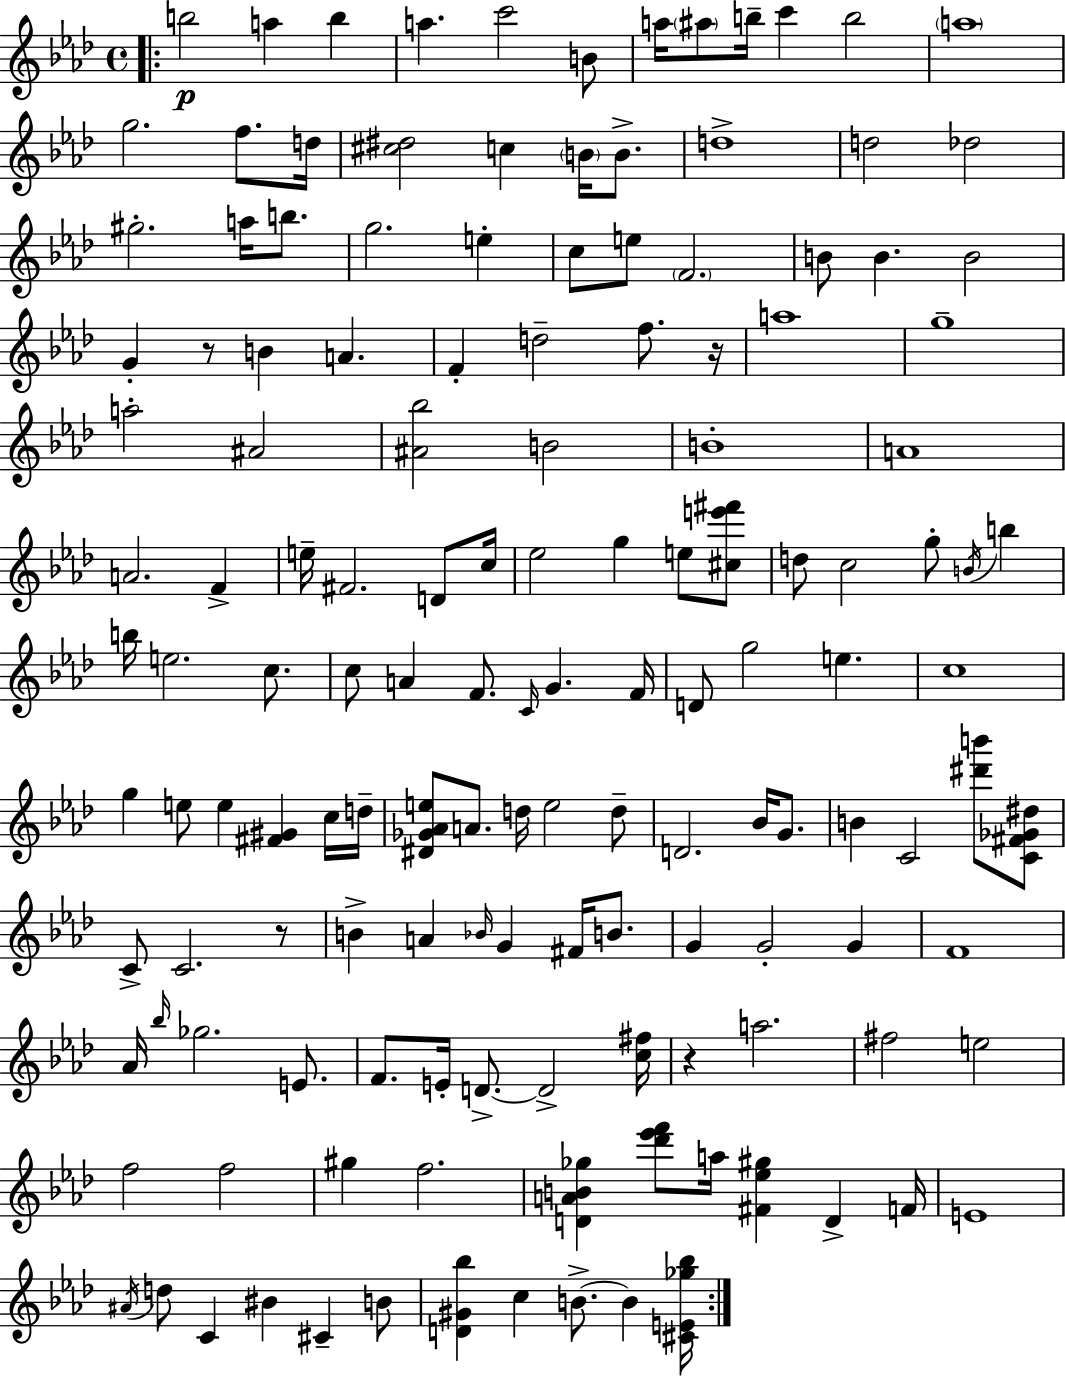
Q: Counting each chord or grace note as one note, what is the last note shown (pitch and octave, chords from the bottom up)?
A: [C#4,E4,Gb5,Bb5]